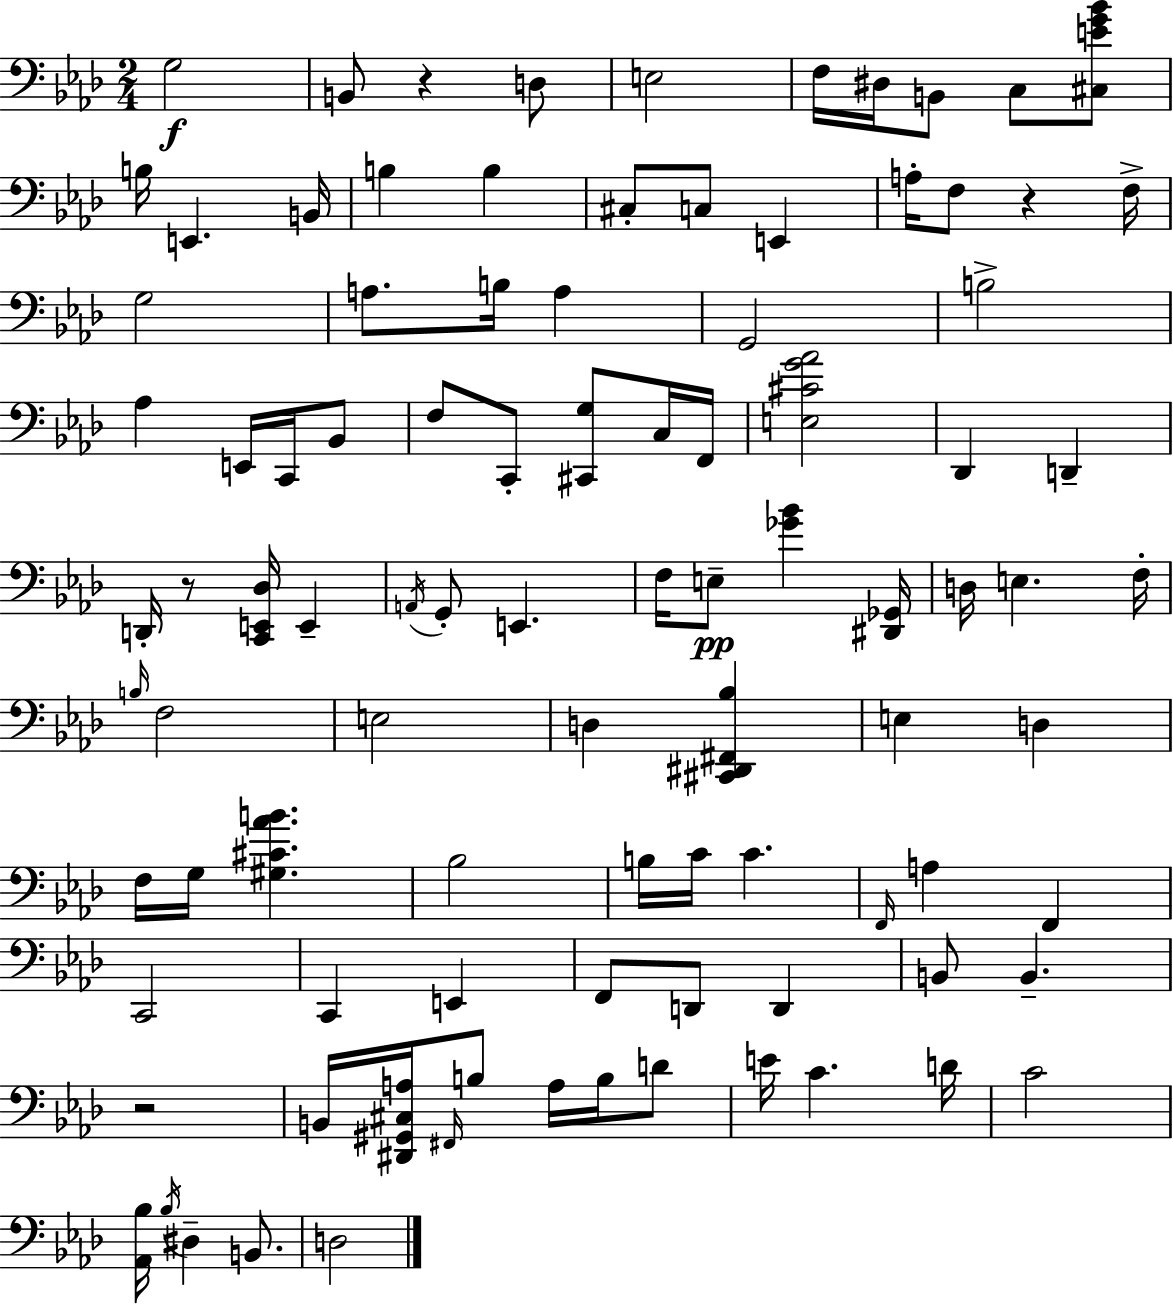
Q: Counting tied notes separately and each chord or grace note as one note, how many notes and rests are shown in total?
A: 96